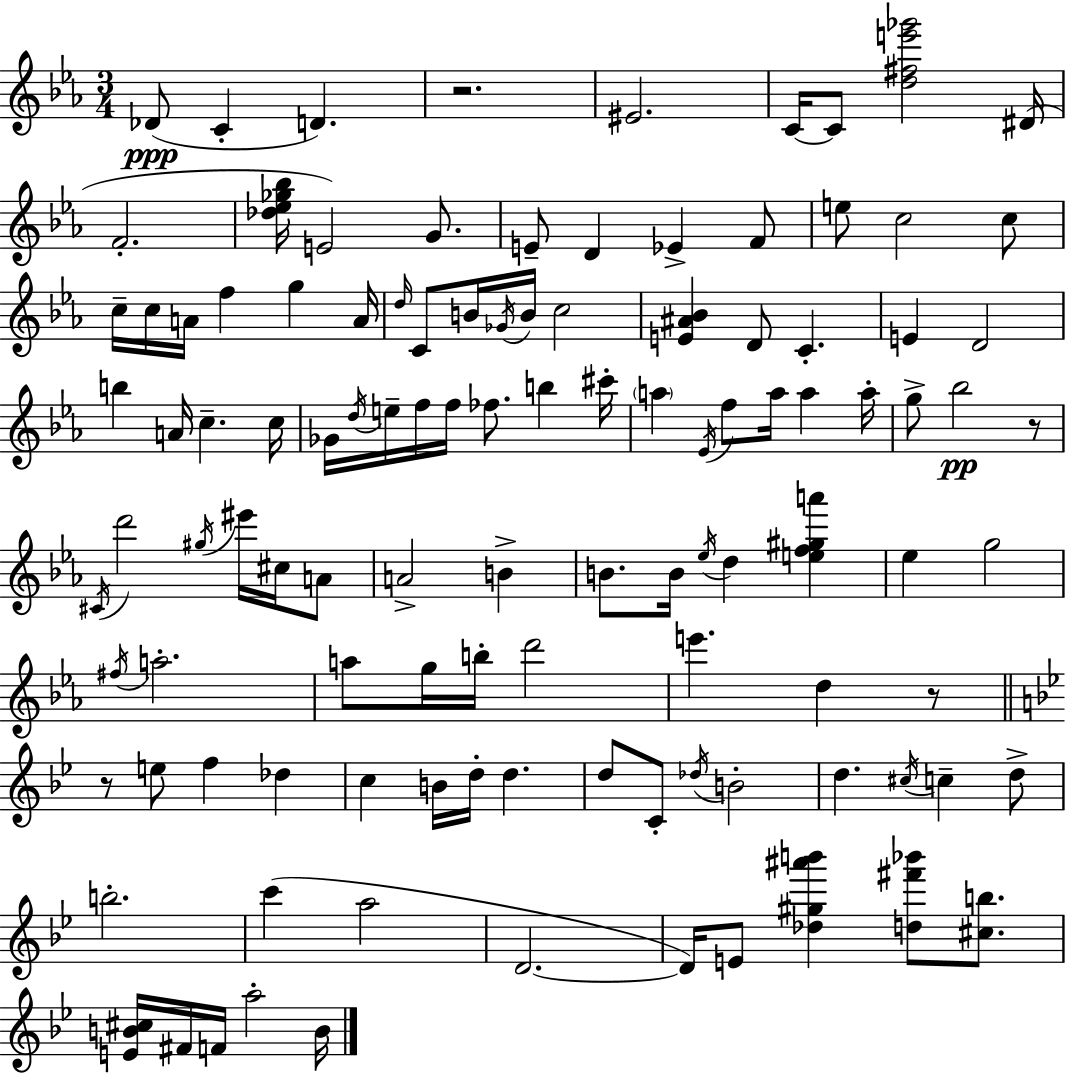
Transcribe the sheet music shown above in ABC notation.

X:1
T:
M:3/4
L:1/8
K:Cm
(!ppp!_D .C2 =D3) | z6 | ^E6 | C/2- C [d^f=e'_g']4 (^D/2 |
.F6 | [_de_gb]/2 =E4) =G3/2 | !tenuto!=E D2 !accent!_E2 F | =e c4 c |
!tenuto!c/2 c/2 =A/2 f2 g2 =A/2 | {d/2} C =B/2 {/_G/2} =B/2 c4 | [=E^AB]2 D .C3 | =E2 D4 |
=b2 =A/2 !tenuto!c3 c/2 | _G/2 {/d/2} !tenuto!=e/2 f/2 f/2 _f3/2 =b2 .^c'/2 | =a2 {/E/2} f =a/2 =a2 .=a/2 | !accent!g !pp!b4 z |
{/^C/2} d'4 {/^g/2} ^e'/2 ^c/2 =A | !accent!=A4 !accent!=B2 | =B3/2 =B/2 {/e/2} d2 [=ef^g=a']2 | e2 g4 |
{/^f/2} .=a6 | =a g/2 .=b/2 d'4 | =e'3 d2 z ||
K:Bb
z =e f2 _d2 | c2 =B/2 .d/2 d3 | d .C {/_d/2} .=B4 | d3 {/^c/2} !tenuto!=c2 !accent!d |
.=b6 | (c'2 a4 | D6- | D/2) =E [_d^g^a'=b']2 [=d^f'_b'] [^c=b]3/2 |
[=E=B^c]/2 ^F/2 =F/2 .a4 =B/2 |]